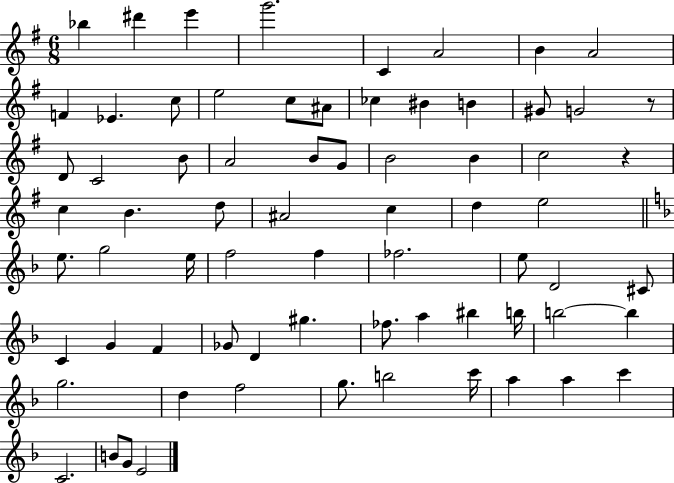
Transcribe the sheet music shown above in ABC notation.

X:1
T:
M:6/8
L:1/8
K:G
_b2 ^d'2 e'2 | g'6 | C2 A4 | B2 A4 |
=F2 _E3 c | e4 c ^A | _c2 ^B2 =B2 | ^G =G4 z |
D C4 B | A4 B G | B4 B2 | c4 z2 |
c2 B3 d | ^A4 c2 | d2 e4 ||
K:F
e3/2 g4 e/2 | f4 f2 | _f6 | e D4 ^C |
C2 G2 F2 | _G D2 ^g3 | _f3/2 a2 ^b2 =b/2 | =b4- =b2 |
g6 | d2 f4 | g3/2 =b4 c'/2 | a2 a2 c'2 |
C6 | =B G E4 |]